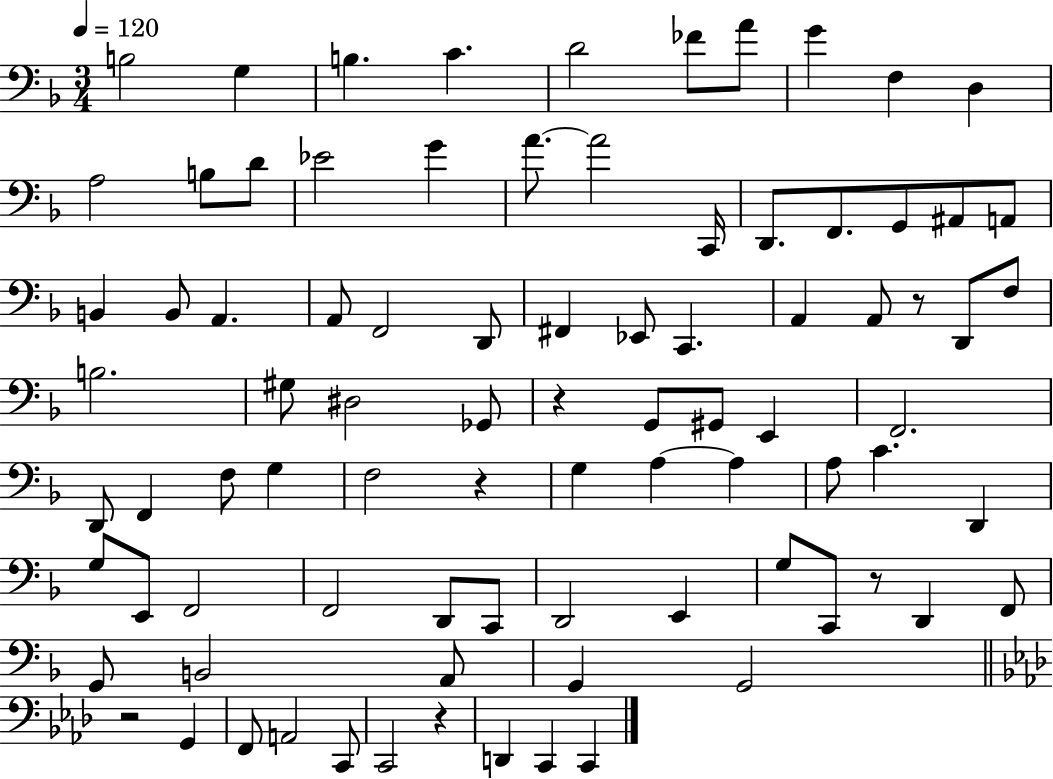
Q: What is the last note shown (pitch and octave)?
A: C2